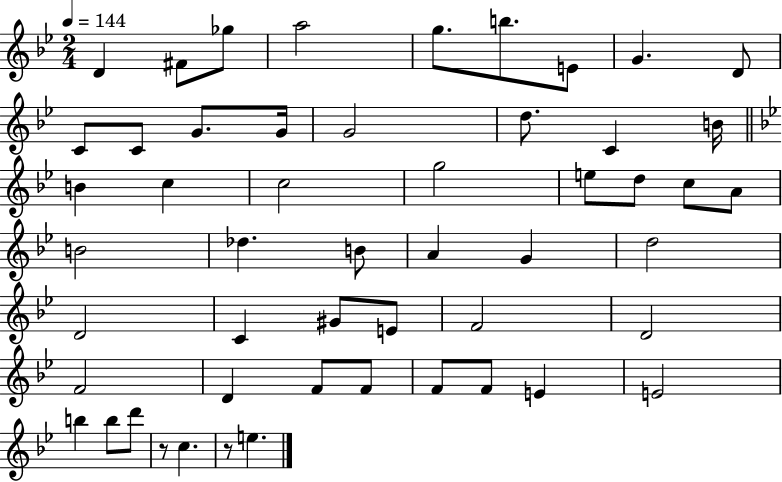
{
  \clef treble
  \numericTimeSignature
  \time 2/4
  \key bes \major
  \tempo 4 = 144
  d'4 fis'8 ges''8 | a''2 | g''8. b''8. e'8 | g'4. d'8 | \break c'8 c'8 g'8. g'16 | g'2 | d''8. c'4 b'16 | \bar "||" \break \key bes \major b'4 c''4 | c''2 | g''2 | e''8 d''8 c''8 a'8 | \break b'2 | des''4. b'8 | a'4 g'4 | d''2 | \break d'2 | c'4 gis'8 e'8 | f'2 | d'2 | \break f'2 | d'4 f'8 f'8 | f'8 f'8 e'4 | e'2 | \break b''4 b''8 d'''8 | r8 c''4. | r8 e''4. | \bar "|."
}